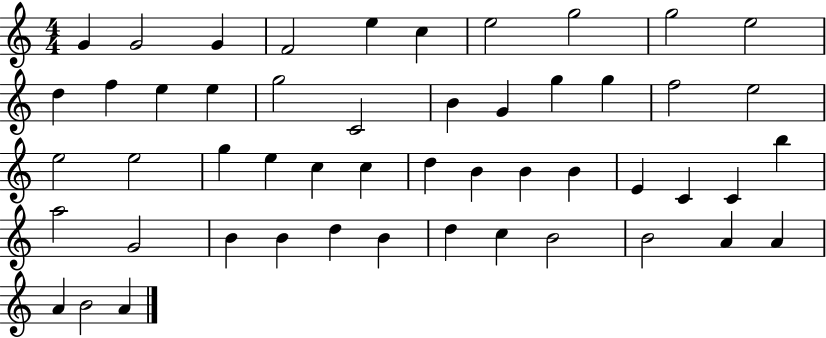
G4/q G4/h G4/q F4/h E5/q C5/q E5/h G5/h G5/h E5/h D5/q F5/q E5/q E5/q G5/h C4/h B4/q G4/q G5/q G5/q F5/h E5/h E5/h E5/h G5/q E5/q C5/q C5/q D5/q B4/q B4/q B4/q E4/q C4/q C4/q B5/q A5/h G4/h B4/q B4/q D5/q B4/q D5/q C5/q B4/h B4/h A4/q A4/q A4/q B4/h A4/q